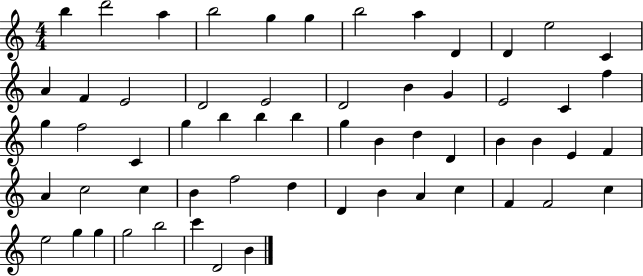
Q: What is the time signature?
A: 4/4